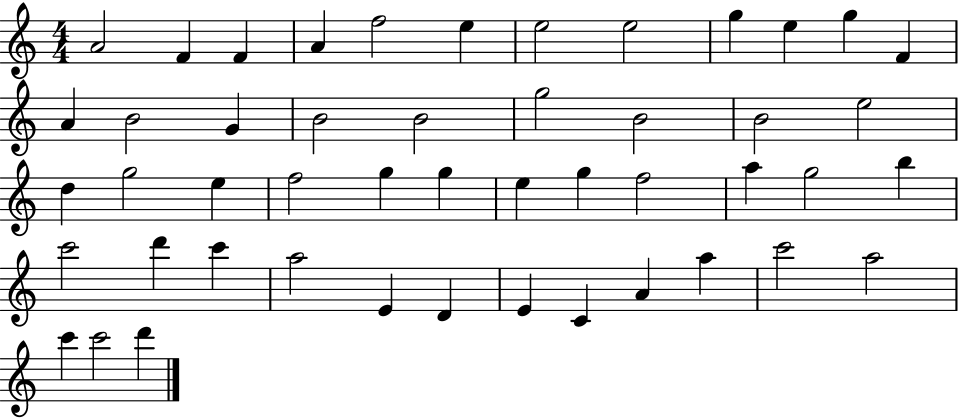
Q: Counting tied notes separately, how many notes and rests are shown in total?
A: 48